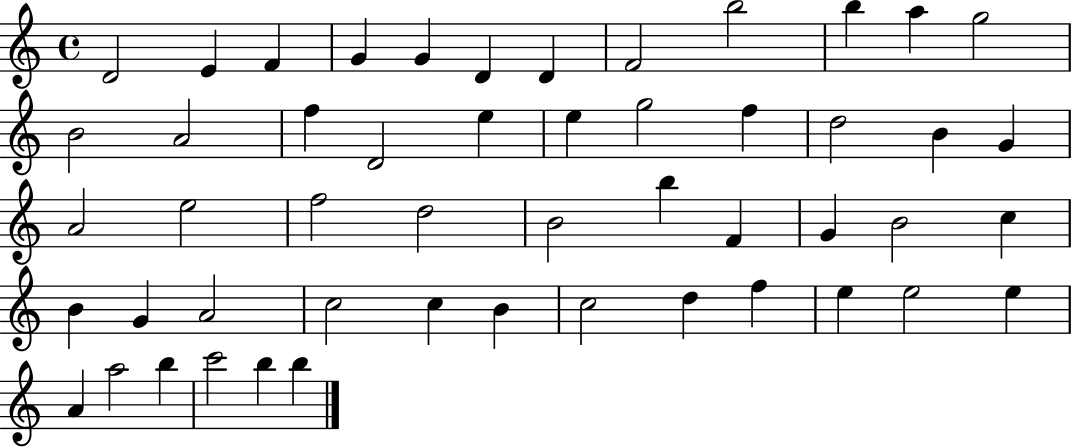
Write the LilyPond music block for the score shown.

{
  \clef treble
  \time 4/4
  \defaultTimeSignature
  \key c \major
  d'2 e'4 f'4 | g'4 g'4 d'4 d'4 | f'2 b''2 | b''4 a''4 g''2 | \break b'2 a'2 | f''4 d'2 e''4 | e''4 g''2 f''4 | d''2 b'4 g'4 | \break a'2 e''2 | f''2 d''2 | b'2 b''4 f'4 | g'4 b'2 c''4 | \break b'4 g'4 a'2 | c''2 c''4 b'4 | c''2 d''4 f''4 | e''4 e''2 e''4 | \break a'4 a''2 b''4 | c'''2 b''4 b''4 | \bar "|."
}